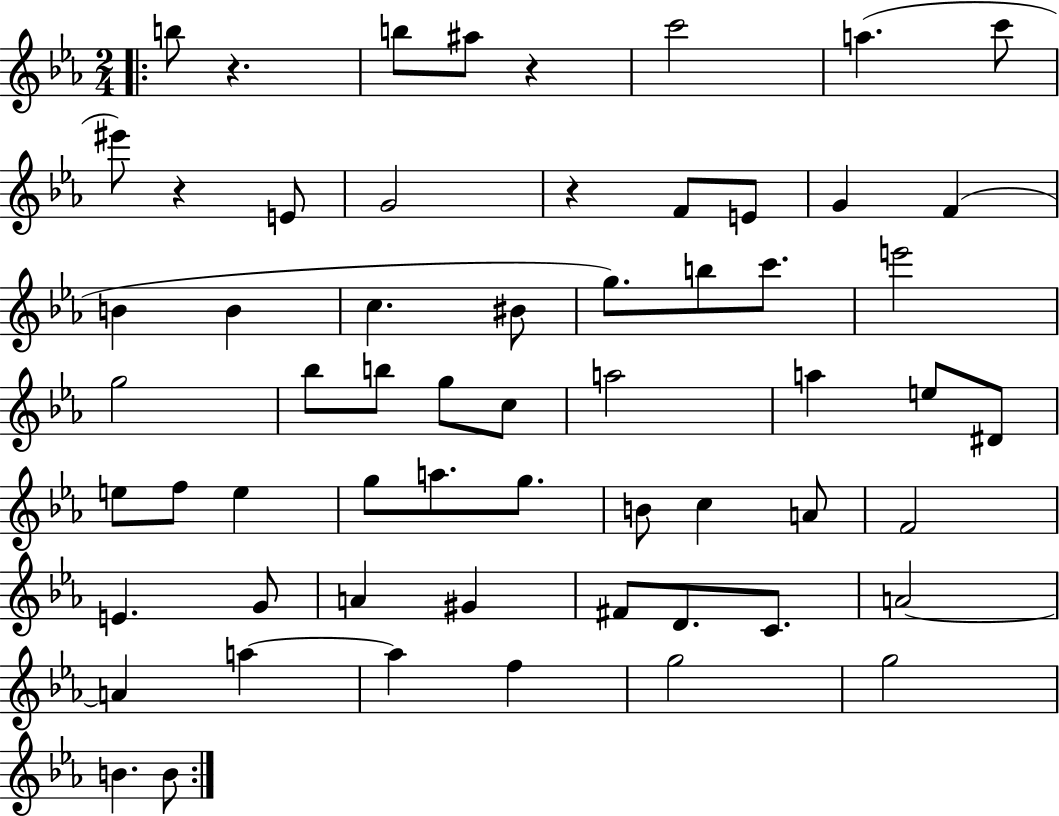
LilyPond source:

{
  \clef treble
  \numericTimeSignature
  \time 2/4
  \key ees \major
  \repeat volta 2 { \bar ".|:" b''8 r4. | b''8 ais''8 r4 | c'''2 | a''4.( c'''8 | \break eis'''8) r4 e'8 | g'2 | r4 f'8 e'8 | g'4 f'4( | \break b'4 b'4 | c''4. bis'8 | g''8.) b''8 c'''8. | e'''2 | \break g''2 | bes''8 b''8 g''8 c''8 | a''2 | a''4 e''8 dis'8 | \break e''8 f''8 e''4 | g''8 a''8. g''8. | b'8 c''4 a'8 | f'2 | \break e'4. g'8 | a'4 gis'4 | fis'8 d'8. c'8. | a'2~ | \break a'4 a''4~ | a''4 f''4 | g''2 | g''2 | \break b'4. b'8 | }
}